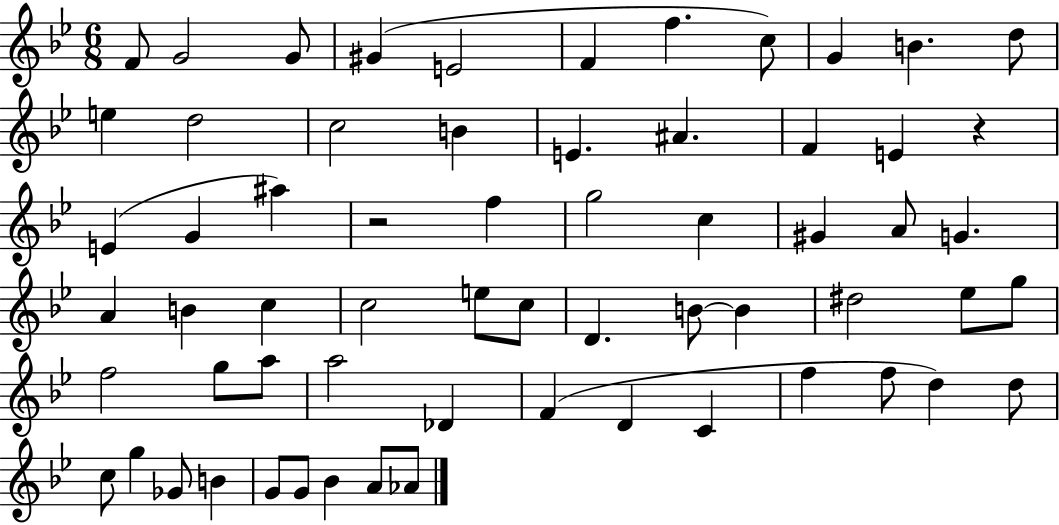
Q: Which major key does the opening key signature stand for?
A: Bb major